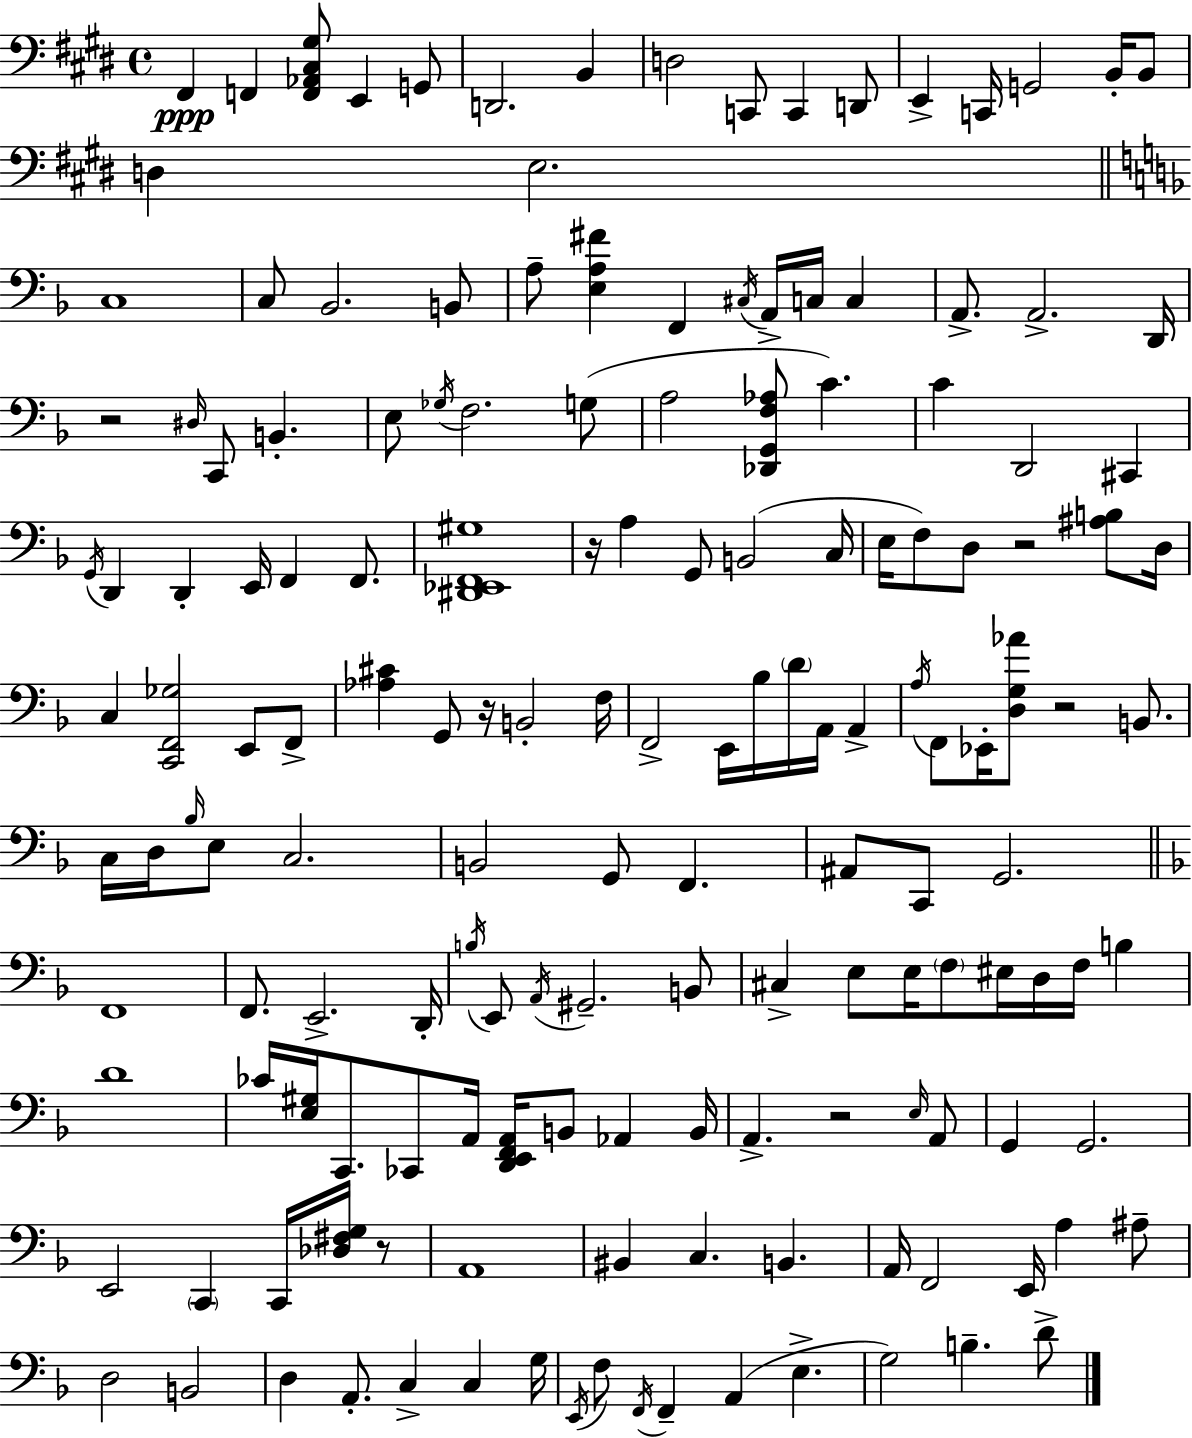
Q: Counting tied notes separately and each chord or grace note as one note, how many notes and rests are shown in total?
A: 159